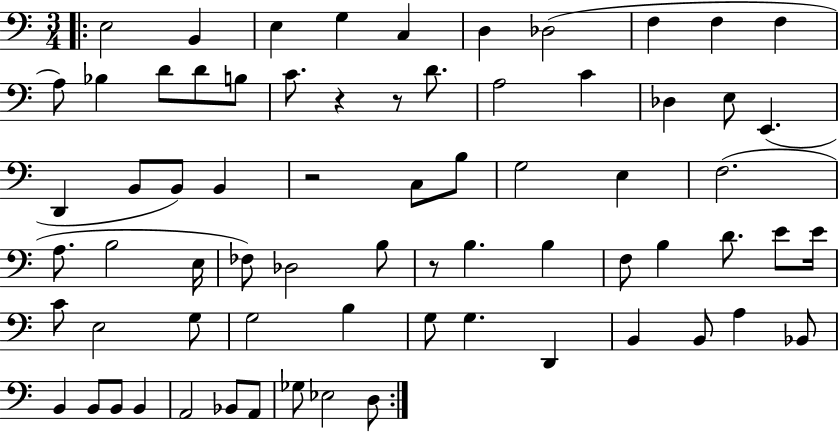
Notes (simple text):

E3/h B2/q E3/q G3/q C3/q D3/q Db3/h F3/q F3/q F3/q A3/e Bb3/q D4/e D4/e B3/e C4/e. R/q R/e D4/e. A3/h C4/q Db3/q E3/e E2/q. D2/q B2/e B2/e B2/q R/h C3/e B3/e G3/h E3/q F3/h. A3/e. B3/h E3/s Fb3/e Db3/h B3/e R/e B3/q. B3/q F3/e B3/q D4/e. E4/e E4/s C4/e E3/h G3/e G3/h B3/q G3/e G3/q. D2/q B2/q B2/e A3/q Bb2/e B2/q B2/e B2/e B2/q A2/h Bb2/e A2/e Gb3/e Eb3/h D3/e